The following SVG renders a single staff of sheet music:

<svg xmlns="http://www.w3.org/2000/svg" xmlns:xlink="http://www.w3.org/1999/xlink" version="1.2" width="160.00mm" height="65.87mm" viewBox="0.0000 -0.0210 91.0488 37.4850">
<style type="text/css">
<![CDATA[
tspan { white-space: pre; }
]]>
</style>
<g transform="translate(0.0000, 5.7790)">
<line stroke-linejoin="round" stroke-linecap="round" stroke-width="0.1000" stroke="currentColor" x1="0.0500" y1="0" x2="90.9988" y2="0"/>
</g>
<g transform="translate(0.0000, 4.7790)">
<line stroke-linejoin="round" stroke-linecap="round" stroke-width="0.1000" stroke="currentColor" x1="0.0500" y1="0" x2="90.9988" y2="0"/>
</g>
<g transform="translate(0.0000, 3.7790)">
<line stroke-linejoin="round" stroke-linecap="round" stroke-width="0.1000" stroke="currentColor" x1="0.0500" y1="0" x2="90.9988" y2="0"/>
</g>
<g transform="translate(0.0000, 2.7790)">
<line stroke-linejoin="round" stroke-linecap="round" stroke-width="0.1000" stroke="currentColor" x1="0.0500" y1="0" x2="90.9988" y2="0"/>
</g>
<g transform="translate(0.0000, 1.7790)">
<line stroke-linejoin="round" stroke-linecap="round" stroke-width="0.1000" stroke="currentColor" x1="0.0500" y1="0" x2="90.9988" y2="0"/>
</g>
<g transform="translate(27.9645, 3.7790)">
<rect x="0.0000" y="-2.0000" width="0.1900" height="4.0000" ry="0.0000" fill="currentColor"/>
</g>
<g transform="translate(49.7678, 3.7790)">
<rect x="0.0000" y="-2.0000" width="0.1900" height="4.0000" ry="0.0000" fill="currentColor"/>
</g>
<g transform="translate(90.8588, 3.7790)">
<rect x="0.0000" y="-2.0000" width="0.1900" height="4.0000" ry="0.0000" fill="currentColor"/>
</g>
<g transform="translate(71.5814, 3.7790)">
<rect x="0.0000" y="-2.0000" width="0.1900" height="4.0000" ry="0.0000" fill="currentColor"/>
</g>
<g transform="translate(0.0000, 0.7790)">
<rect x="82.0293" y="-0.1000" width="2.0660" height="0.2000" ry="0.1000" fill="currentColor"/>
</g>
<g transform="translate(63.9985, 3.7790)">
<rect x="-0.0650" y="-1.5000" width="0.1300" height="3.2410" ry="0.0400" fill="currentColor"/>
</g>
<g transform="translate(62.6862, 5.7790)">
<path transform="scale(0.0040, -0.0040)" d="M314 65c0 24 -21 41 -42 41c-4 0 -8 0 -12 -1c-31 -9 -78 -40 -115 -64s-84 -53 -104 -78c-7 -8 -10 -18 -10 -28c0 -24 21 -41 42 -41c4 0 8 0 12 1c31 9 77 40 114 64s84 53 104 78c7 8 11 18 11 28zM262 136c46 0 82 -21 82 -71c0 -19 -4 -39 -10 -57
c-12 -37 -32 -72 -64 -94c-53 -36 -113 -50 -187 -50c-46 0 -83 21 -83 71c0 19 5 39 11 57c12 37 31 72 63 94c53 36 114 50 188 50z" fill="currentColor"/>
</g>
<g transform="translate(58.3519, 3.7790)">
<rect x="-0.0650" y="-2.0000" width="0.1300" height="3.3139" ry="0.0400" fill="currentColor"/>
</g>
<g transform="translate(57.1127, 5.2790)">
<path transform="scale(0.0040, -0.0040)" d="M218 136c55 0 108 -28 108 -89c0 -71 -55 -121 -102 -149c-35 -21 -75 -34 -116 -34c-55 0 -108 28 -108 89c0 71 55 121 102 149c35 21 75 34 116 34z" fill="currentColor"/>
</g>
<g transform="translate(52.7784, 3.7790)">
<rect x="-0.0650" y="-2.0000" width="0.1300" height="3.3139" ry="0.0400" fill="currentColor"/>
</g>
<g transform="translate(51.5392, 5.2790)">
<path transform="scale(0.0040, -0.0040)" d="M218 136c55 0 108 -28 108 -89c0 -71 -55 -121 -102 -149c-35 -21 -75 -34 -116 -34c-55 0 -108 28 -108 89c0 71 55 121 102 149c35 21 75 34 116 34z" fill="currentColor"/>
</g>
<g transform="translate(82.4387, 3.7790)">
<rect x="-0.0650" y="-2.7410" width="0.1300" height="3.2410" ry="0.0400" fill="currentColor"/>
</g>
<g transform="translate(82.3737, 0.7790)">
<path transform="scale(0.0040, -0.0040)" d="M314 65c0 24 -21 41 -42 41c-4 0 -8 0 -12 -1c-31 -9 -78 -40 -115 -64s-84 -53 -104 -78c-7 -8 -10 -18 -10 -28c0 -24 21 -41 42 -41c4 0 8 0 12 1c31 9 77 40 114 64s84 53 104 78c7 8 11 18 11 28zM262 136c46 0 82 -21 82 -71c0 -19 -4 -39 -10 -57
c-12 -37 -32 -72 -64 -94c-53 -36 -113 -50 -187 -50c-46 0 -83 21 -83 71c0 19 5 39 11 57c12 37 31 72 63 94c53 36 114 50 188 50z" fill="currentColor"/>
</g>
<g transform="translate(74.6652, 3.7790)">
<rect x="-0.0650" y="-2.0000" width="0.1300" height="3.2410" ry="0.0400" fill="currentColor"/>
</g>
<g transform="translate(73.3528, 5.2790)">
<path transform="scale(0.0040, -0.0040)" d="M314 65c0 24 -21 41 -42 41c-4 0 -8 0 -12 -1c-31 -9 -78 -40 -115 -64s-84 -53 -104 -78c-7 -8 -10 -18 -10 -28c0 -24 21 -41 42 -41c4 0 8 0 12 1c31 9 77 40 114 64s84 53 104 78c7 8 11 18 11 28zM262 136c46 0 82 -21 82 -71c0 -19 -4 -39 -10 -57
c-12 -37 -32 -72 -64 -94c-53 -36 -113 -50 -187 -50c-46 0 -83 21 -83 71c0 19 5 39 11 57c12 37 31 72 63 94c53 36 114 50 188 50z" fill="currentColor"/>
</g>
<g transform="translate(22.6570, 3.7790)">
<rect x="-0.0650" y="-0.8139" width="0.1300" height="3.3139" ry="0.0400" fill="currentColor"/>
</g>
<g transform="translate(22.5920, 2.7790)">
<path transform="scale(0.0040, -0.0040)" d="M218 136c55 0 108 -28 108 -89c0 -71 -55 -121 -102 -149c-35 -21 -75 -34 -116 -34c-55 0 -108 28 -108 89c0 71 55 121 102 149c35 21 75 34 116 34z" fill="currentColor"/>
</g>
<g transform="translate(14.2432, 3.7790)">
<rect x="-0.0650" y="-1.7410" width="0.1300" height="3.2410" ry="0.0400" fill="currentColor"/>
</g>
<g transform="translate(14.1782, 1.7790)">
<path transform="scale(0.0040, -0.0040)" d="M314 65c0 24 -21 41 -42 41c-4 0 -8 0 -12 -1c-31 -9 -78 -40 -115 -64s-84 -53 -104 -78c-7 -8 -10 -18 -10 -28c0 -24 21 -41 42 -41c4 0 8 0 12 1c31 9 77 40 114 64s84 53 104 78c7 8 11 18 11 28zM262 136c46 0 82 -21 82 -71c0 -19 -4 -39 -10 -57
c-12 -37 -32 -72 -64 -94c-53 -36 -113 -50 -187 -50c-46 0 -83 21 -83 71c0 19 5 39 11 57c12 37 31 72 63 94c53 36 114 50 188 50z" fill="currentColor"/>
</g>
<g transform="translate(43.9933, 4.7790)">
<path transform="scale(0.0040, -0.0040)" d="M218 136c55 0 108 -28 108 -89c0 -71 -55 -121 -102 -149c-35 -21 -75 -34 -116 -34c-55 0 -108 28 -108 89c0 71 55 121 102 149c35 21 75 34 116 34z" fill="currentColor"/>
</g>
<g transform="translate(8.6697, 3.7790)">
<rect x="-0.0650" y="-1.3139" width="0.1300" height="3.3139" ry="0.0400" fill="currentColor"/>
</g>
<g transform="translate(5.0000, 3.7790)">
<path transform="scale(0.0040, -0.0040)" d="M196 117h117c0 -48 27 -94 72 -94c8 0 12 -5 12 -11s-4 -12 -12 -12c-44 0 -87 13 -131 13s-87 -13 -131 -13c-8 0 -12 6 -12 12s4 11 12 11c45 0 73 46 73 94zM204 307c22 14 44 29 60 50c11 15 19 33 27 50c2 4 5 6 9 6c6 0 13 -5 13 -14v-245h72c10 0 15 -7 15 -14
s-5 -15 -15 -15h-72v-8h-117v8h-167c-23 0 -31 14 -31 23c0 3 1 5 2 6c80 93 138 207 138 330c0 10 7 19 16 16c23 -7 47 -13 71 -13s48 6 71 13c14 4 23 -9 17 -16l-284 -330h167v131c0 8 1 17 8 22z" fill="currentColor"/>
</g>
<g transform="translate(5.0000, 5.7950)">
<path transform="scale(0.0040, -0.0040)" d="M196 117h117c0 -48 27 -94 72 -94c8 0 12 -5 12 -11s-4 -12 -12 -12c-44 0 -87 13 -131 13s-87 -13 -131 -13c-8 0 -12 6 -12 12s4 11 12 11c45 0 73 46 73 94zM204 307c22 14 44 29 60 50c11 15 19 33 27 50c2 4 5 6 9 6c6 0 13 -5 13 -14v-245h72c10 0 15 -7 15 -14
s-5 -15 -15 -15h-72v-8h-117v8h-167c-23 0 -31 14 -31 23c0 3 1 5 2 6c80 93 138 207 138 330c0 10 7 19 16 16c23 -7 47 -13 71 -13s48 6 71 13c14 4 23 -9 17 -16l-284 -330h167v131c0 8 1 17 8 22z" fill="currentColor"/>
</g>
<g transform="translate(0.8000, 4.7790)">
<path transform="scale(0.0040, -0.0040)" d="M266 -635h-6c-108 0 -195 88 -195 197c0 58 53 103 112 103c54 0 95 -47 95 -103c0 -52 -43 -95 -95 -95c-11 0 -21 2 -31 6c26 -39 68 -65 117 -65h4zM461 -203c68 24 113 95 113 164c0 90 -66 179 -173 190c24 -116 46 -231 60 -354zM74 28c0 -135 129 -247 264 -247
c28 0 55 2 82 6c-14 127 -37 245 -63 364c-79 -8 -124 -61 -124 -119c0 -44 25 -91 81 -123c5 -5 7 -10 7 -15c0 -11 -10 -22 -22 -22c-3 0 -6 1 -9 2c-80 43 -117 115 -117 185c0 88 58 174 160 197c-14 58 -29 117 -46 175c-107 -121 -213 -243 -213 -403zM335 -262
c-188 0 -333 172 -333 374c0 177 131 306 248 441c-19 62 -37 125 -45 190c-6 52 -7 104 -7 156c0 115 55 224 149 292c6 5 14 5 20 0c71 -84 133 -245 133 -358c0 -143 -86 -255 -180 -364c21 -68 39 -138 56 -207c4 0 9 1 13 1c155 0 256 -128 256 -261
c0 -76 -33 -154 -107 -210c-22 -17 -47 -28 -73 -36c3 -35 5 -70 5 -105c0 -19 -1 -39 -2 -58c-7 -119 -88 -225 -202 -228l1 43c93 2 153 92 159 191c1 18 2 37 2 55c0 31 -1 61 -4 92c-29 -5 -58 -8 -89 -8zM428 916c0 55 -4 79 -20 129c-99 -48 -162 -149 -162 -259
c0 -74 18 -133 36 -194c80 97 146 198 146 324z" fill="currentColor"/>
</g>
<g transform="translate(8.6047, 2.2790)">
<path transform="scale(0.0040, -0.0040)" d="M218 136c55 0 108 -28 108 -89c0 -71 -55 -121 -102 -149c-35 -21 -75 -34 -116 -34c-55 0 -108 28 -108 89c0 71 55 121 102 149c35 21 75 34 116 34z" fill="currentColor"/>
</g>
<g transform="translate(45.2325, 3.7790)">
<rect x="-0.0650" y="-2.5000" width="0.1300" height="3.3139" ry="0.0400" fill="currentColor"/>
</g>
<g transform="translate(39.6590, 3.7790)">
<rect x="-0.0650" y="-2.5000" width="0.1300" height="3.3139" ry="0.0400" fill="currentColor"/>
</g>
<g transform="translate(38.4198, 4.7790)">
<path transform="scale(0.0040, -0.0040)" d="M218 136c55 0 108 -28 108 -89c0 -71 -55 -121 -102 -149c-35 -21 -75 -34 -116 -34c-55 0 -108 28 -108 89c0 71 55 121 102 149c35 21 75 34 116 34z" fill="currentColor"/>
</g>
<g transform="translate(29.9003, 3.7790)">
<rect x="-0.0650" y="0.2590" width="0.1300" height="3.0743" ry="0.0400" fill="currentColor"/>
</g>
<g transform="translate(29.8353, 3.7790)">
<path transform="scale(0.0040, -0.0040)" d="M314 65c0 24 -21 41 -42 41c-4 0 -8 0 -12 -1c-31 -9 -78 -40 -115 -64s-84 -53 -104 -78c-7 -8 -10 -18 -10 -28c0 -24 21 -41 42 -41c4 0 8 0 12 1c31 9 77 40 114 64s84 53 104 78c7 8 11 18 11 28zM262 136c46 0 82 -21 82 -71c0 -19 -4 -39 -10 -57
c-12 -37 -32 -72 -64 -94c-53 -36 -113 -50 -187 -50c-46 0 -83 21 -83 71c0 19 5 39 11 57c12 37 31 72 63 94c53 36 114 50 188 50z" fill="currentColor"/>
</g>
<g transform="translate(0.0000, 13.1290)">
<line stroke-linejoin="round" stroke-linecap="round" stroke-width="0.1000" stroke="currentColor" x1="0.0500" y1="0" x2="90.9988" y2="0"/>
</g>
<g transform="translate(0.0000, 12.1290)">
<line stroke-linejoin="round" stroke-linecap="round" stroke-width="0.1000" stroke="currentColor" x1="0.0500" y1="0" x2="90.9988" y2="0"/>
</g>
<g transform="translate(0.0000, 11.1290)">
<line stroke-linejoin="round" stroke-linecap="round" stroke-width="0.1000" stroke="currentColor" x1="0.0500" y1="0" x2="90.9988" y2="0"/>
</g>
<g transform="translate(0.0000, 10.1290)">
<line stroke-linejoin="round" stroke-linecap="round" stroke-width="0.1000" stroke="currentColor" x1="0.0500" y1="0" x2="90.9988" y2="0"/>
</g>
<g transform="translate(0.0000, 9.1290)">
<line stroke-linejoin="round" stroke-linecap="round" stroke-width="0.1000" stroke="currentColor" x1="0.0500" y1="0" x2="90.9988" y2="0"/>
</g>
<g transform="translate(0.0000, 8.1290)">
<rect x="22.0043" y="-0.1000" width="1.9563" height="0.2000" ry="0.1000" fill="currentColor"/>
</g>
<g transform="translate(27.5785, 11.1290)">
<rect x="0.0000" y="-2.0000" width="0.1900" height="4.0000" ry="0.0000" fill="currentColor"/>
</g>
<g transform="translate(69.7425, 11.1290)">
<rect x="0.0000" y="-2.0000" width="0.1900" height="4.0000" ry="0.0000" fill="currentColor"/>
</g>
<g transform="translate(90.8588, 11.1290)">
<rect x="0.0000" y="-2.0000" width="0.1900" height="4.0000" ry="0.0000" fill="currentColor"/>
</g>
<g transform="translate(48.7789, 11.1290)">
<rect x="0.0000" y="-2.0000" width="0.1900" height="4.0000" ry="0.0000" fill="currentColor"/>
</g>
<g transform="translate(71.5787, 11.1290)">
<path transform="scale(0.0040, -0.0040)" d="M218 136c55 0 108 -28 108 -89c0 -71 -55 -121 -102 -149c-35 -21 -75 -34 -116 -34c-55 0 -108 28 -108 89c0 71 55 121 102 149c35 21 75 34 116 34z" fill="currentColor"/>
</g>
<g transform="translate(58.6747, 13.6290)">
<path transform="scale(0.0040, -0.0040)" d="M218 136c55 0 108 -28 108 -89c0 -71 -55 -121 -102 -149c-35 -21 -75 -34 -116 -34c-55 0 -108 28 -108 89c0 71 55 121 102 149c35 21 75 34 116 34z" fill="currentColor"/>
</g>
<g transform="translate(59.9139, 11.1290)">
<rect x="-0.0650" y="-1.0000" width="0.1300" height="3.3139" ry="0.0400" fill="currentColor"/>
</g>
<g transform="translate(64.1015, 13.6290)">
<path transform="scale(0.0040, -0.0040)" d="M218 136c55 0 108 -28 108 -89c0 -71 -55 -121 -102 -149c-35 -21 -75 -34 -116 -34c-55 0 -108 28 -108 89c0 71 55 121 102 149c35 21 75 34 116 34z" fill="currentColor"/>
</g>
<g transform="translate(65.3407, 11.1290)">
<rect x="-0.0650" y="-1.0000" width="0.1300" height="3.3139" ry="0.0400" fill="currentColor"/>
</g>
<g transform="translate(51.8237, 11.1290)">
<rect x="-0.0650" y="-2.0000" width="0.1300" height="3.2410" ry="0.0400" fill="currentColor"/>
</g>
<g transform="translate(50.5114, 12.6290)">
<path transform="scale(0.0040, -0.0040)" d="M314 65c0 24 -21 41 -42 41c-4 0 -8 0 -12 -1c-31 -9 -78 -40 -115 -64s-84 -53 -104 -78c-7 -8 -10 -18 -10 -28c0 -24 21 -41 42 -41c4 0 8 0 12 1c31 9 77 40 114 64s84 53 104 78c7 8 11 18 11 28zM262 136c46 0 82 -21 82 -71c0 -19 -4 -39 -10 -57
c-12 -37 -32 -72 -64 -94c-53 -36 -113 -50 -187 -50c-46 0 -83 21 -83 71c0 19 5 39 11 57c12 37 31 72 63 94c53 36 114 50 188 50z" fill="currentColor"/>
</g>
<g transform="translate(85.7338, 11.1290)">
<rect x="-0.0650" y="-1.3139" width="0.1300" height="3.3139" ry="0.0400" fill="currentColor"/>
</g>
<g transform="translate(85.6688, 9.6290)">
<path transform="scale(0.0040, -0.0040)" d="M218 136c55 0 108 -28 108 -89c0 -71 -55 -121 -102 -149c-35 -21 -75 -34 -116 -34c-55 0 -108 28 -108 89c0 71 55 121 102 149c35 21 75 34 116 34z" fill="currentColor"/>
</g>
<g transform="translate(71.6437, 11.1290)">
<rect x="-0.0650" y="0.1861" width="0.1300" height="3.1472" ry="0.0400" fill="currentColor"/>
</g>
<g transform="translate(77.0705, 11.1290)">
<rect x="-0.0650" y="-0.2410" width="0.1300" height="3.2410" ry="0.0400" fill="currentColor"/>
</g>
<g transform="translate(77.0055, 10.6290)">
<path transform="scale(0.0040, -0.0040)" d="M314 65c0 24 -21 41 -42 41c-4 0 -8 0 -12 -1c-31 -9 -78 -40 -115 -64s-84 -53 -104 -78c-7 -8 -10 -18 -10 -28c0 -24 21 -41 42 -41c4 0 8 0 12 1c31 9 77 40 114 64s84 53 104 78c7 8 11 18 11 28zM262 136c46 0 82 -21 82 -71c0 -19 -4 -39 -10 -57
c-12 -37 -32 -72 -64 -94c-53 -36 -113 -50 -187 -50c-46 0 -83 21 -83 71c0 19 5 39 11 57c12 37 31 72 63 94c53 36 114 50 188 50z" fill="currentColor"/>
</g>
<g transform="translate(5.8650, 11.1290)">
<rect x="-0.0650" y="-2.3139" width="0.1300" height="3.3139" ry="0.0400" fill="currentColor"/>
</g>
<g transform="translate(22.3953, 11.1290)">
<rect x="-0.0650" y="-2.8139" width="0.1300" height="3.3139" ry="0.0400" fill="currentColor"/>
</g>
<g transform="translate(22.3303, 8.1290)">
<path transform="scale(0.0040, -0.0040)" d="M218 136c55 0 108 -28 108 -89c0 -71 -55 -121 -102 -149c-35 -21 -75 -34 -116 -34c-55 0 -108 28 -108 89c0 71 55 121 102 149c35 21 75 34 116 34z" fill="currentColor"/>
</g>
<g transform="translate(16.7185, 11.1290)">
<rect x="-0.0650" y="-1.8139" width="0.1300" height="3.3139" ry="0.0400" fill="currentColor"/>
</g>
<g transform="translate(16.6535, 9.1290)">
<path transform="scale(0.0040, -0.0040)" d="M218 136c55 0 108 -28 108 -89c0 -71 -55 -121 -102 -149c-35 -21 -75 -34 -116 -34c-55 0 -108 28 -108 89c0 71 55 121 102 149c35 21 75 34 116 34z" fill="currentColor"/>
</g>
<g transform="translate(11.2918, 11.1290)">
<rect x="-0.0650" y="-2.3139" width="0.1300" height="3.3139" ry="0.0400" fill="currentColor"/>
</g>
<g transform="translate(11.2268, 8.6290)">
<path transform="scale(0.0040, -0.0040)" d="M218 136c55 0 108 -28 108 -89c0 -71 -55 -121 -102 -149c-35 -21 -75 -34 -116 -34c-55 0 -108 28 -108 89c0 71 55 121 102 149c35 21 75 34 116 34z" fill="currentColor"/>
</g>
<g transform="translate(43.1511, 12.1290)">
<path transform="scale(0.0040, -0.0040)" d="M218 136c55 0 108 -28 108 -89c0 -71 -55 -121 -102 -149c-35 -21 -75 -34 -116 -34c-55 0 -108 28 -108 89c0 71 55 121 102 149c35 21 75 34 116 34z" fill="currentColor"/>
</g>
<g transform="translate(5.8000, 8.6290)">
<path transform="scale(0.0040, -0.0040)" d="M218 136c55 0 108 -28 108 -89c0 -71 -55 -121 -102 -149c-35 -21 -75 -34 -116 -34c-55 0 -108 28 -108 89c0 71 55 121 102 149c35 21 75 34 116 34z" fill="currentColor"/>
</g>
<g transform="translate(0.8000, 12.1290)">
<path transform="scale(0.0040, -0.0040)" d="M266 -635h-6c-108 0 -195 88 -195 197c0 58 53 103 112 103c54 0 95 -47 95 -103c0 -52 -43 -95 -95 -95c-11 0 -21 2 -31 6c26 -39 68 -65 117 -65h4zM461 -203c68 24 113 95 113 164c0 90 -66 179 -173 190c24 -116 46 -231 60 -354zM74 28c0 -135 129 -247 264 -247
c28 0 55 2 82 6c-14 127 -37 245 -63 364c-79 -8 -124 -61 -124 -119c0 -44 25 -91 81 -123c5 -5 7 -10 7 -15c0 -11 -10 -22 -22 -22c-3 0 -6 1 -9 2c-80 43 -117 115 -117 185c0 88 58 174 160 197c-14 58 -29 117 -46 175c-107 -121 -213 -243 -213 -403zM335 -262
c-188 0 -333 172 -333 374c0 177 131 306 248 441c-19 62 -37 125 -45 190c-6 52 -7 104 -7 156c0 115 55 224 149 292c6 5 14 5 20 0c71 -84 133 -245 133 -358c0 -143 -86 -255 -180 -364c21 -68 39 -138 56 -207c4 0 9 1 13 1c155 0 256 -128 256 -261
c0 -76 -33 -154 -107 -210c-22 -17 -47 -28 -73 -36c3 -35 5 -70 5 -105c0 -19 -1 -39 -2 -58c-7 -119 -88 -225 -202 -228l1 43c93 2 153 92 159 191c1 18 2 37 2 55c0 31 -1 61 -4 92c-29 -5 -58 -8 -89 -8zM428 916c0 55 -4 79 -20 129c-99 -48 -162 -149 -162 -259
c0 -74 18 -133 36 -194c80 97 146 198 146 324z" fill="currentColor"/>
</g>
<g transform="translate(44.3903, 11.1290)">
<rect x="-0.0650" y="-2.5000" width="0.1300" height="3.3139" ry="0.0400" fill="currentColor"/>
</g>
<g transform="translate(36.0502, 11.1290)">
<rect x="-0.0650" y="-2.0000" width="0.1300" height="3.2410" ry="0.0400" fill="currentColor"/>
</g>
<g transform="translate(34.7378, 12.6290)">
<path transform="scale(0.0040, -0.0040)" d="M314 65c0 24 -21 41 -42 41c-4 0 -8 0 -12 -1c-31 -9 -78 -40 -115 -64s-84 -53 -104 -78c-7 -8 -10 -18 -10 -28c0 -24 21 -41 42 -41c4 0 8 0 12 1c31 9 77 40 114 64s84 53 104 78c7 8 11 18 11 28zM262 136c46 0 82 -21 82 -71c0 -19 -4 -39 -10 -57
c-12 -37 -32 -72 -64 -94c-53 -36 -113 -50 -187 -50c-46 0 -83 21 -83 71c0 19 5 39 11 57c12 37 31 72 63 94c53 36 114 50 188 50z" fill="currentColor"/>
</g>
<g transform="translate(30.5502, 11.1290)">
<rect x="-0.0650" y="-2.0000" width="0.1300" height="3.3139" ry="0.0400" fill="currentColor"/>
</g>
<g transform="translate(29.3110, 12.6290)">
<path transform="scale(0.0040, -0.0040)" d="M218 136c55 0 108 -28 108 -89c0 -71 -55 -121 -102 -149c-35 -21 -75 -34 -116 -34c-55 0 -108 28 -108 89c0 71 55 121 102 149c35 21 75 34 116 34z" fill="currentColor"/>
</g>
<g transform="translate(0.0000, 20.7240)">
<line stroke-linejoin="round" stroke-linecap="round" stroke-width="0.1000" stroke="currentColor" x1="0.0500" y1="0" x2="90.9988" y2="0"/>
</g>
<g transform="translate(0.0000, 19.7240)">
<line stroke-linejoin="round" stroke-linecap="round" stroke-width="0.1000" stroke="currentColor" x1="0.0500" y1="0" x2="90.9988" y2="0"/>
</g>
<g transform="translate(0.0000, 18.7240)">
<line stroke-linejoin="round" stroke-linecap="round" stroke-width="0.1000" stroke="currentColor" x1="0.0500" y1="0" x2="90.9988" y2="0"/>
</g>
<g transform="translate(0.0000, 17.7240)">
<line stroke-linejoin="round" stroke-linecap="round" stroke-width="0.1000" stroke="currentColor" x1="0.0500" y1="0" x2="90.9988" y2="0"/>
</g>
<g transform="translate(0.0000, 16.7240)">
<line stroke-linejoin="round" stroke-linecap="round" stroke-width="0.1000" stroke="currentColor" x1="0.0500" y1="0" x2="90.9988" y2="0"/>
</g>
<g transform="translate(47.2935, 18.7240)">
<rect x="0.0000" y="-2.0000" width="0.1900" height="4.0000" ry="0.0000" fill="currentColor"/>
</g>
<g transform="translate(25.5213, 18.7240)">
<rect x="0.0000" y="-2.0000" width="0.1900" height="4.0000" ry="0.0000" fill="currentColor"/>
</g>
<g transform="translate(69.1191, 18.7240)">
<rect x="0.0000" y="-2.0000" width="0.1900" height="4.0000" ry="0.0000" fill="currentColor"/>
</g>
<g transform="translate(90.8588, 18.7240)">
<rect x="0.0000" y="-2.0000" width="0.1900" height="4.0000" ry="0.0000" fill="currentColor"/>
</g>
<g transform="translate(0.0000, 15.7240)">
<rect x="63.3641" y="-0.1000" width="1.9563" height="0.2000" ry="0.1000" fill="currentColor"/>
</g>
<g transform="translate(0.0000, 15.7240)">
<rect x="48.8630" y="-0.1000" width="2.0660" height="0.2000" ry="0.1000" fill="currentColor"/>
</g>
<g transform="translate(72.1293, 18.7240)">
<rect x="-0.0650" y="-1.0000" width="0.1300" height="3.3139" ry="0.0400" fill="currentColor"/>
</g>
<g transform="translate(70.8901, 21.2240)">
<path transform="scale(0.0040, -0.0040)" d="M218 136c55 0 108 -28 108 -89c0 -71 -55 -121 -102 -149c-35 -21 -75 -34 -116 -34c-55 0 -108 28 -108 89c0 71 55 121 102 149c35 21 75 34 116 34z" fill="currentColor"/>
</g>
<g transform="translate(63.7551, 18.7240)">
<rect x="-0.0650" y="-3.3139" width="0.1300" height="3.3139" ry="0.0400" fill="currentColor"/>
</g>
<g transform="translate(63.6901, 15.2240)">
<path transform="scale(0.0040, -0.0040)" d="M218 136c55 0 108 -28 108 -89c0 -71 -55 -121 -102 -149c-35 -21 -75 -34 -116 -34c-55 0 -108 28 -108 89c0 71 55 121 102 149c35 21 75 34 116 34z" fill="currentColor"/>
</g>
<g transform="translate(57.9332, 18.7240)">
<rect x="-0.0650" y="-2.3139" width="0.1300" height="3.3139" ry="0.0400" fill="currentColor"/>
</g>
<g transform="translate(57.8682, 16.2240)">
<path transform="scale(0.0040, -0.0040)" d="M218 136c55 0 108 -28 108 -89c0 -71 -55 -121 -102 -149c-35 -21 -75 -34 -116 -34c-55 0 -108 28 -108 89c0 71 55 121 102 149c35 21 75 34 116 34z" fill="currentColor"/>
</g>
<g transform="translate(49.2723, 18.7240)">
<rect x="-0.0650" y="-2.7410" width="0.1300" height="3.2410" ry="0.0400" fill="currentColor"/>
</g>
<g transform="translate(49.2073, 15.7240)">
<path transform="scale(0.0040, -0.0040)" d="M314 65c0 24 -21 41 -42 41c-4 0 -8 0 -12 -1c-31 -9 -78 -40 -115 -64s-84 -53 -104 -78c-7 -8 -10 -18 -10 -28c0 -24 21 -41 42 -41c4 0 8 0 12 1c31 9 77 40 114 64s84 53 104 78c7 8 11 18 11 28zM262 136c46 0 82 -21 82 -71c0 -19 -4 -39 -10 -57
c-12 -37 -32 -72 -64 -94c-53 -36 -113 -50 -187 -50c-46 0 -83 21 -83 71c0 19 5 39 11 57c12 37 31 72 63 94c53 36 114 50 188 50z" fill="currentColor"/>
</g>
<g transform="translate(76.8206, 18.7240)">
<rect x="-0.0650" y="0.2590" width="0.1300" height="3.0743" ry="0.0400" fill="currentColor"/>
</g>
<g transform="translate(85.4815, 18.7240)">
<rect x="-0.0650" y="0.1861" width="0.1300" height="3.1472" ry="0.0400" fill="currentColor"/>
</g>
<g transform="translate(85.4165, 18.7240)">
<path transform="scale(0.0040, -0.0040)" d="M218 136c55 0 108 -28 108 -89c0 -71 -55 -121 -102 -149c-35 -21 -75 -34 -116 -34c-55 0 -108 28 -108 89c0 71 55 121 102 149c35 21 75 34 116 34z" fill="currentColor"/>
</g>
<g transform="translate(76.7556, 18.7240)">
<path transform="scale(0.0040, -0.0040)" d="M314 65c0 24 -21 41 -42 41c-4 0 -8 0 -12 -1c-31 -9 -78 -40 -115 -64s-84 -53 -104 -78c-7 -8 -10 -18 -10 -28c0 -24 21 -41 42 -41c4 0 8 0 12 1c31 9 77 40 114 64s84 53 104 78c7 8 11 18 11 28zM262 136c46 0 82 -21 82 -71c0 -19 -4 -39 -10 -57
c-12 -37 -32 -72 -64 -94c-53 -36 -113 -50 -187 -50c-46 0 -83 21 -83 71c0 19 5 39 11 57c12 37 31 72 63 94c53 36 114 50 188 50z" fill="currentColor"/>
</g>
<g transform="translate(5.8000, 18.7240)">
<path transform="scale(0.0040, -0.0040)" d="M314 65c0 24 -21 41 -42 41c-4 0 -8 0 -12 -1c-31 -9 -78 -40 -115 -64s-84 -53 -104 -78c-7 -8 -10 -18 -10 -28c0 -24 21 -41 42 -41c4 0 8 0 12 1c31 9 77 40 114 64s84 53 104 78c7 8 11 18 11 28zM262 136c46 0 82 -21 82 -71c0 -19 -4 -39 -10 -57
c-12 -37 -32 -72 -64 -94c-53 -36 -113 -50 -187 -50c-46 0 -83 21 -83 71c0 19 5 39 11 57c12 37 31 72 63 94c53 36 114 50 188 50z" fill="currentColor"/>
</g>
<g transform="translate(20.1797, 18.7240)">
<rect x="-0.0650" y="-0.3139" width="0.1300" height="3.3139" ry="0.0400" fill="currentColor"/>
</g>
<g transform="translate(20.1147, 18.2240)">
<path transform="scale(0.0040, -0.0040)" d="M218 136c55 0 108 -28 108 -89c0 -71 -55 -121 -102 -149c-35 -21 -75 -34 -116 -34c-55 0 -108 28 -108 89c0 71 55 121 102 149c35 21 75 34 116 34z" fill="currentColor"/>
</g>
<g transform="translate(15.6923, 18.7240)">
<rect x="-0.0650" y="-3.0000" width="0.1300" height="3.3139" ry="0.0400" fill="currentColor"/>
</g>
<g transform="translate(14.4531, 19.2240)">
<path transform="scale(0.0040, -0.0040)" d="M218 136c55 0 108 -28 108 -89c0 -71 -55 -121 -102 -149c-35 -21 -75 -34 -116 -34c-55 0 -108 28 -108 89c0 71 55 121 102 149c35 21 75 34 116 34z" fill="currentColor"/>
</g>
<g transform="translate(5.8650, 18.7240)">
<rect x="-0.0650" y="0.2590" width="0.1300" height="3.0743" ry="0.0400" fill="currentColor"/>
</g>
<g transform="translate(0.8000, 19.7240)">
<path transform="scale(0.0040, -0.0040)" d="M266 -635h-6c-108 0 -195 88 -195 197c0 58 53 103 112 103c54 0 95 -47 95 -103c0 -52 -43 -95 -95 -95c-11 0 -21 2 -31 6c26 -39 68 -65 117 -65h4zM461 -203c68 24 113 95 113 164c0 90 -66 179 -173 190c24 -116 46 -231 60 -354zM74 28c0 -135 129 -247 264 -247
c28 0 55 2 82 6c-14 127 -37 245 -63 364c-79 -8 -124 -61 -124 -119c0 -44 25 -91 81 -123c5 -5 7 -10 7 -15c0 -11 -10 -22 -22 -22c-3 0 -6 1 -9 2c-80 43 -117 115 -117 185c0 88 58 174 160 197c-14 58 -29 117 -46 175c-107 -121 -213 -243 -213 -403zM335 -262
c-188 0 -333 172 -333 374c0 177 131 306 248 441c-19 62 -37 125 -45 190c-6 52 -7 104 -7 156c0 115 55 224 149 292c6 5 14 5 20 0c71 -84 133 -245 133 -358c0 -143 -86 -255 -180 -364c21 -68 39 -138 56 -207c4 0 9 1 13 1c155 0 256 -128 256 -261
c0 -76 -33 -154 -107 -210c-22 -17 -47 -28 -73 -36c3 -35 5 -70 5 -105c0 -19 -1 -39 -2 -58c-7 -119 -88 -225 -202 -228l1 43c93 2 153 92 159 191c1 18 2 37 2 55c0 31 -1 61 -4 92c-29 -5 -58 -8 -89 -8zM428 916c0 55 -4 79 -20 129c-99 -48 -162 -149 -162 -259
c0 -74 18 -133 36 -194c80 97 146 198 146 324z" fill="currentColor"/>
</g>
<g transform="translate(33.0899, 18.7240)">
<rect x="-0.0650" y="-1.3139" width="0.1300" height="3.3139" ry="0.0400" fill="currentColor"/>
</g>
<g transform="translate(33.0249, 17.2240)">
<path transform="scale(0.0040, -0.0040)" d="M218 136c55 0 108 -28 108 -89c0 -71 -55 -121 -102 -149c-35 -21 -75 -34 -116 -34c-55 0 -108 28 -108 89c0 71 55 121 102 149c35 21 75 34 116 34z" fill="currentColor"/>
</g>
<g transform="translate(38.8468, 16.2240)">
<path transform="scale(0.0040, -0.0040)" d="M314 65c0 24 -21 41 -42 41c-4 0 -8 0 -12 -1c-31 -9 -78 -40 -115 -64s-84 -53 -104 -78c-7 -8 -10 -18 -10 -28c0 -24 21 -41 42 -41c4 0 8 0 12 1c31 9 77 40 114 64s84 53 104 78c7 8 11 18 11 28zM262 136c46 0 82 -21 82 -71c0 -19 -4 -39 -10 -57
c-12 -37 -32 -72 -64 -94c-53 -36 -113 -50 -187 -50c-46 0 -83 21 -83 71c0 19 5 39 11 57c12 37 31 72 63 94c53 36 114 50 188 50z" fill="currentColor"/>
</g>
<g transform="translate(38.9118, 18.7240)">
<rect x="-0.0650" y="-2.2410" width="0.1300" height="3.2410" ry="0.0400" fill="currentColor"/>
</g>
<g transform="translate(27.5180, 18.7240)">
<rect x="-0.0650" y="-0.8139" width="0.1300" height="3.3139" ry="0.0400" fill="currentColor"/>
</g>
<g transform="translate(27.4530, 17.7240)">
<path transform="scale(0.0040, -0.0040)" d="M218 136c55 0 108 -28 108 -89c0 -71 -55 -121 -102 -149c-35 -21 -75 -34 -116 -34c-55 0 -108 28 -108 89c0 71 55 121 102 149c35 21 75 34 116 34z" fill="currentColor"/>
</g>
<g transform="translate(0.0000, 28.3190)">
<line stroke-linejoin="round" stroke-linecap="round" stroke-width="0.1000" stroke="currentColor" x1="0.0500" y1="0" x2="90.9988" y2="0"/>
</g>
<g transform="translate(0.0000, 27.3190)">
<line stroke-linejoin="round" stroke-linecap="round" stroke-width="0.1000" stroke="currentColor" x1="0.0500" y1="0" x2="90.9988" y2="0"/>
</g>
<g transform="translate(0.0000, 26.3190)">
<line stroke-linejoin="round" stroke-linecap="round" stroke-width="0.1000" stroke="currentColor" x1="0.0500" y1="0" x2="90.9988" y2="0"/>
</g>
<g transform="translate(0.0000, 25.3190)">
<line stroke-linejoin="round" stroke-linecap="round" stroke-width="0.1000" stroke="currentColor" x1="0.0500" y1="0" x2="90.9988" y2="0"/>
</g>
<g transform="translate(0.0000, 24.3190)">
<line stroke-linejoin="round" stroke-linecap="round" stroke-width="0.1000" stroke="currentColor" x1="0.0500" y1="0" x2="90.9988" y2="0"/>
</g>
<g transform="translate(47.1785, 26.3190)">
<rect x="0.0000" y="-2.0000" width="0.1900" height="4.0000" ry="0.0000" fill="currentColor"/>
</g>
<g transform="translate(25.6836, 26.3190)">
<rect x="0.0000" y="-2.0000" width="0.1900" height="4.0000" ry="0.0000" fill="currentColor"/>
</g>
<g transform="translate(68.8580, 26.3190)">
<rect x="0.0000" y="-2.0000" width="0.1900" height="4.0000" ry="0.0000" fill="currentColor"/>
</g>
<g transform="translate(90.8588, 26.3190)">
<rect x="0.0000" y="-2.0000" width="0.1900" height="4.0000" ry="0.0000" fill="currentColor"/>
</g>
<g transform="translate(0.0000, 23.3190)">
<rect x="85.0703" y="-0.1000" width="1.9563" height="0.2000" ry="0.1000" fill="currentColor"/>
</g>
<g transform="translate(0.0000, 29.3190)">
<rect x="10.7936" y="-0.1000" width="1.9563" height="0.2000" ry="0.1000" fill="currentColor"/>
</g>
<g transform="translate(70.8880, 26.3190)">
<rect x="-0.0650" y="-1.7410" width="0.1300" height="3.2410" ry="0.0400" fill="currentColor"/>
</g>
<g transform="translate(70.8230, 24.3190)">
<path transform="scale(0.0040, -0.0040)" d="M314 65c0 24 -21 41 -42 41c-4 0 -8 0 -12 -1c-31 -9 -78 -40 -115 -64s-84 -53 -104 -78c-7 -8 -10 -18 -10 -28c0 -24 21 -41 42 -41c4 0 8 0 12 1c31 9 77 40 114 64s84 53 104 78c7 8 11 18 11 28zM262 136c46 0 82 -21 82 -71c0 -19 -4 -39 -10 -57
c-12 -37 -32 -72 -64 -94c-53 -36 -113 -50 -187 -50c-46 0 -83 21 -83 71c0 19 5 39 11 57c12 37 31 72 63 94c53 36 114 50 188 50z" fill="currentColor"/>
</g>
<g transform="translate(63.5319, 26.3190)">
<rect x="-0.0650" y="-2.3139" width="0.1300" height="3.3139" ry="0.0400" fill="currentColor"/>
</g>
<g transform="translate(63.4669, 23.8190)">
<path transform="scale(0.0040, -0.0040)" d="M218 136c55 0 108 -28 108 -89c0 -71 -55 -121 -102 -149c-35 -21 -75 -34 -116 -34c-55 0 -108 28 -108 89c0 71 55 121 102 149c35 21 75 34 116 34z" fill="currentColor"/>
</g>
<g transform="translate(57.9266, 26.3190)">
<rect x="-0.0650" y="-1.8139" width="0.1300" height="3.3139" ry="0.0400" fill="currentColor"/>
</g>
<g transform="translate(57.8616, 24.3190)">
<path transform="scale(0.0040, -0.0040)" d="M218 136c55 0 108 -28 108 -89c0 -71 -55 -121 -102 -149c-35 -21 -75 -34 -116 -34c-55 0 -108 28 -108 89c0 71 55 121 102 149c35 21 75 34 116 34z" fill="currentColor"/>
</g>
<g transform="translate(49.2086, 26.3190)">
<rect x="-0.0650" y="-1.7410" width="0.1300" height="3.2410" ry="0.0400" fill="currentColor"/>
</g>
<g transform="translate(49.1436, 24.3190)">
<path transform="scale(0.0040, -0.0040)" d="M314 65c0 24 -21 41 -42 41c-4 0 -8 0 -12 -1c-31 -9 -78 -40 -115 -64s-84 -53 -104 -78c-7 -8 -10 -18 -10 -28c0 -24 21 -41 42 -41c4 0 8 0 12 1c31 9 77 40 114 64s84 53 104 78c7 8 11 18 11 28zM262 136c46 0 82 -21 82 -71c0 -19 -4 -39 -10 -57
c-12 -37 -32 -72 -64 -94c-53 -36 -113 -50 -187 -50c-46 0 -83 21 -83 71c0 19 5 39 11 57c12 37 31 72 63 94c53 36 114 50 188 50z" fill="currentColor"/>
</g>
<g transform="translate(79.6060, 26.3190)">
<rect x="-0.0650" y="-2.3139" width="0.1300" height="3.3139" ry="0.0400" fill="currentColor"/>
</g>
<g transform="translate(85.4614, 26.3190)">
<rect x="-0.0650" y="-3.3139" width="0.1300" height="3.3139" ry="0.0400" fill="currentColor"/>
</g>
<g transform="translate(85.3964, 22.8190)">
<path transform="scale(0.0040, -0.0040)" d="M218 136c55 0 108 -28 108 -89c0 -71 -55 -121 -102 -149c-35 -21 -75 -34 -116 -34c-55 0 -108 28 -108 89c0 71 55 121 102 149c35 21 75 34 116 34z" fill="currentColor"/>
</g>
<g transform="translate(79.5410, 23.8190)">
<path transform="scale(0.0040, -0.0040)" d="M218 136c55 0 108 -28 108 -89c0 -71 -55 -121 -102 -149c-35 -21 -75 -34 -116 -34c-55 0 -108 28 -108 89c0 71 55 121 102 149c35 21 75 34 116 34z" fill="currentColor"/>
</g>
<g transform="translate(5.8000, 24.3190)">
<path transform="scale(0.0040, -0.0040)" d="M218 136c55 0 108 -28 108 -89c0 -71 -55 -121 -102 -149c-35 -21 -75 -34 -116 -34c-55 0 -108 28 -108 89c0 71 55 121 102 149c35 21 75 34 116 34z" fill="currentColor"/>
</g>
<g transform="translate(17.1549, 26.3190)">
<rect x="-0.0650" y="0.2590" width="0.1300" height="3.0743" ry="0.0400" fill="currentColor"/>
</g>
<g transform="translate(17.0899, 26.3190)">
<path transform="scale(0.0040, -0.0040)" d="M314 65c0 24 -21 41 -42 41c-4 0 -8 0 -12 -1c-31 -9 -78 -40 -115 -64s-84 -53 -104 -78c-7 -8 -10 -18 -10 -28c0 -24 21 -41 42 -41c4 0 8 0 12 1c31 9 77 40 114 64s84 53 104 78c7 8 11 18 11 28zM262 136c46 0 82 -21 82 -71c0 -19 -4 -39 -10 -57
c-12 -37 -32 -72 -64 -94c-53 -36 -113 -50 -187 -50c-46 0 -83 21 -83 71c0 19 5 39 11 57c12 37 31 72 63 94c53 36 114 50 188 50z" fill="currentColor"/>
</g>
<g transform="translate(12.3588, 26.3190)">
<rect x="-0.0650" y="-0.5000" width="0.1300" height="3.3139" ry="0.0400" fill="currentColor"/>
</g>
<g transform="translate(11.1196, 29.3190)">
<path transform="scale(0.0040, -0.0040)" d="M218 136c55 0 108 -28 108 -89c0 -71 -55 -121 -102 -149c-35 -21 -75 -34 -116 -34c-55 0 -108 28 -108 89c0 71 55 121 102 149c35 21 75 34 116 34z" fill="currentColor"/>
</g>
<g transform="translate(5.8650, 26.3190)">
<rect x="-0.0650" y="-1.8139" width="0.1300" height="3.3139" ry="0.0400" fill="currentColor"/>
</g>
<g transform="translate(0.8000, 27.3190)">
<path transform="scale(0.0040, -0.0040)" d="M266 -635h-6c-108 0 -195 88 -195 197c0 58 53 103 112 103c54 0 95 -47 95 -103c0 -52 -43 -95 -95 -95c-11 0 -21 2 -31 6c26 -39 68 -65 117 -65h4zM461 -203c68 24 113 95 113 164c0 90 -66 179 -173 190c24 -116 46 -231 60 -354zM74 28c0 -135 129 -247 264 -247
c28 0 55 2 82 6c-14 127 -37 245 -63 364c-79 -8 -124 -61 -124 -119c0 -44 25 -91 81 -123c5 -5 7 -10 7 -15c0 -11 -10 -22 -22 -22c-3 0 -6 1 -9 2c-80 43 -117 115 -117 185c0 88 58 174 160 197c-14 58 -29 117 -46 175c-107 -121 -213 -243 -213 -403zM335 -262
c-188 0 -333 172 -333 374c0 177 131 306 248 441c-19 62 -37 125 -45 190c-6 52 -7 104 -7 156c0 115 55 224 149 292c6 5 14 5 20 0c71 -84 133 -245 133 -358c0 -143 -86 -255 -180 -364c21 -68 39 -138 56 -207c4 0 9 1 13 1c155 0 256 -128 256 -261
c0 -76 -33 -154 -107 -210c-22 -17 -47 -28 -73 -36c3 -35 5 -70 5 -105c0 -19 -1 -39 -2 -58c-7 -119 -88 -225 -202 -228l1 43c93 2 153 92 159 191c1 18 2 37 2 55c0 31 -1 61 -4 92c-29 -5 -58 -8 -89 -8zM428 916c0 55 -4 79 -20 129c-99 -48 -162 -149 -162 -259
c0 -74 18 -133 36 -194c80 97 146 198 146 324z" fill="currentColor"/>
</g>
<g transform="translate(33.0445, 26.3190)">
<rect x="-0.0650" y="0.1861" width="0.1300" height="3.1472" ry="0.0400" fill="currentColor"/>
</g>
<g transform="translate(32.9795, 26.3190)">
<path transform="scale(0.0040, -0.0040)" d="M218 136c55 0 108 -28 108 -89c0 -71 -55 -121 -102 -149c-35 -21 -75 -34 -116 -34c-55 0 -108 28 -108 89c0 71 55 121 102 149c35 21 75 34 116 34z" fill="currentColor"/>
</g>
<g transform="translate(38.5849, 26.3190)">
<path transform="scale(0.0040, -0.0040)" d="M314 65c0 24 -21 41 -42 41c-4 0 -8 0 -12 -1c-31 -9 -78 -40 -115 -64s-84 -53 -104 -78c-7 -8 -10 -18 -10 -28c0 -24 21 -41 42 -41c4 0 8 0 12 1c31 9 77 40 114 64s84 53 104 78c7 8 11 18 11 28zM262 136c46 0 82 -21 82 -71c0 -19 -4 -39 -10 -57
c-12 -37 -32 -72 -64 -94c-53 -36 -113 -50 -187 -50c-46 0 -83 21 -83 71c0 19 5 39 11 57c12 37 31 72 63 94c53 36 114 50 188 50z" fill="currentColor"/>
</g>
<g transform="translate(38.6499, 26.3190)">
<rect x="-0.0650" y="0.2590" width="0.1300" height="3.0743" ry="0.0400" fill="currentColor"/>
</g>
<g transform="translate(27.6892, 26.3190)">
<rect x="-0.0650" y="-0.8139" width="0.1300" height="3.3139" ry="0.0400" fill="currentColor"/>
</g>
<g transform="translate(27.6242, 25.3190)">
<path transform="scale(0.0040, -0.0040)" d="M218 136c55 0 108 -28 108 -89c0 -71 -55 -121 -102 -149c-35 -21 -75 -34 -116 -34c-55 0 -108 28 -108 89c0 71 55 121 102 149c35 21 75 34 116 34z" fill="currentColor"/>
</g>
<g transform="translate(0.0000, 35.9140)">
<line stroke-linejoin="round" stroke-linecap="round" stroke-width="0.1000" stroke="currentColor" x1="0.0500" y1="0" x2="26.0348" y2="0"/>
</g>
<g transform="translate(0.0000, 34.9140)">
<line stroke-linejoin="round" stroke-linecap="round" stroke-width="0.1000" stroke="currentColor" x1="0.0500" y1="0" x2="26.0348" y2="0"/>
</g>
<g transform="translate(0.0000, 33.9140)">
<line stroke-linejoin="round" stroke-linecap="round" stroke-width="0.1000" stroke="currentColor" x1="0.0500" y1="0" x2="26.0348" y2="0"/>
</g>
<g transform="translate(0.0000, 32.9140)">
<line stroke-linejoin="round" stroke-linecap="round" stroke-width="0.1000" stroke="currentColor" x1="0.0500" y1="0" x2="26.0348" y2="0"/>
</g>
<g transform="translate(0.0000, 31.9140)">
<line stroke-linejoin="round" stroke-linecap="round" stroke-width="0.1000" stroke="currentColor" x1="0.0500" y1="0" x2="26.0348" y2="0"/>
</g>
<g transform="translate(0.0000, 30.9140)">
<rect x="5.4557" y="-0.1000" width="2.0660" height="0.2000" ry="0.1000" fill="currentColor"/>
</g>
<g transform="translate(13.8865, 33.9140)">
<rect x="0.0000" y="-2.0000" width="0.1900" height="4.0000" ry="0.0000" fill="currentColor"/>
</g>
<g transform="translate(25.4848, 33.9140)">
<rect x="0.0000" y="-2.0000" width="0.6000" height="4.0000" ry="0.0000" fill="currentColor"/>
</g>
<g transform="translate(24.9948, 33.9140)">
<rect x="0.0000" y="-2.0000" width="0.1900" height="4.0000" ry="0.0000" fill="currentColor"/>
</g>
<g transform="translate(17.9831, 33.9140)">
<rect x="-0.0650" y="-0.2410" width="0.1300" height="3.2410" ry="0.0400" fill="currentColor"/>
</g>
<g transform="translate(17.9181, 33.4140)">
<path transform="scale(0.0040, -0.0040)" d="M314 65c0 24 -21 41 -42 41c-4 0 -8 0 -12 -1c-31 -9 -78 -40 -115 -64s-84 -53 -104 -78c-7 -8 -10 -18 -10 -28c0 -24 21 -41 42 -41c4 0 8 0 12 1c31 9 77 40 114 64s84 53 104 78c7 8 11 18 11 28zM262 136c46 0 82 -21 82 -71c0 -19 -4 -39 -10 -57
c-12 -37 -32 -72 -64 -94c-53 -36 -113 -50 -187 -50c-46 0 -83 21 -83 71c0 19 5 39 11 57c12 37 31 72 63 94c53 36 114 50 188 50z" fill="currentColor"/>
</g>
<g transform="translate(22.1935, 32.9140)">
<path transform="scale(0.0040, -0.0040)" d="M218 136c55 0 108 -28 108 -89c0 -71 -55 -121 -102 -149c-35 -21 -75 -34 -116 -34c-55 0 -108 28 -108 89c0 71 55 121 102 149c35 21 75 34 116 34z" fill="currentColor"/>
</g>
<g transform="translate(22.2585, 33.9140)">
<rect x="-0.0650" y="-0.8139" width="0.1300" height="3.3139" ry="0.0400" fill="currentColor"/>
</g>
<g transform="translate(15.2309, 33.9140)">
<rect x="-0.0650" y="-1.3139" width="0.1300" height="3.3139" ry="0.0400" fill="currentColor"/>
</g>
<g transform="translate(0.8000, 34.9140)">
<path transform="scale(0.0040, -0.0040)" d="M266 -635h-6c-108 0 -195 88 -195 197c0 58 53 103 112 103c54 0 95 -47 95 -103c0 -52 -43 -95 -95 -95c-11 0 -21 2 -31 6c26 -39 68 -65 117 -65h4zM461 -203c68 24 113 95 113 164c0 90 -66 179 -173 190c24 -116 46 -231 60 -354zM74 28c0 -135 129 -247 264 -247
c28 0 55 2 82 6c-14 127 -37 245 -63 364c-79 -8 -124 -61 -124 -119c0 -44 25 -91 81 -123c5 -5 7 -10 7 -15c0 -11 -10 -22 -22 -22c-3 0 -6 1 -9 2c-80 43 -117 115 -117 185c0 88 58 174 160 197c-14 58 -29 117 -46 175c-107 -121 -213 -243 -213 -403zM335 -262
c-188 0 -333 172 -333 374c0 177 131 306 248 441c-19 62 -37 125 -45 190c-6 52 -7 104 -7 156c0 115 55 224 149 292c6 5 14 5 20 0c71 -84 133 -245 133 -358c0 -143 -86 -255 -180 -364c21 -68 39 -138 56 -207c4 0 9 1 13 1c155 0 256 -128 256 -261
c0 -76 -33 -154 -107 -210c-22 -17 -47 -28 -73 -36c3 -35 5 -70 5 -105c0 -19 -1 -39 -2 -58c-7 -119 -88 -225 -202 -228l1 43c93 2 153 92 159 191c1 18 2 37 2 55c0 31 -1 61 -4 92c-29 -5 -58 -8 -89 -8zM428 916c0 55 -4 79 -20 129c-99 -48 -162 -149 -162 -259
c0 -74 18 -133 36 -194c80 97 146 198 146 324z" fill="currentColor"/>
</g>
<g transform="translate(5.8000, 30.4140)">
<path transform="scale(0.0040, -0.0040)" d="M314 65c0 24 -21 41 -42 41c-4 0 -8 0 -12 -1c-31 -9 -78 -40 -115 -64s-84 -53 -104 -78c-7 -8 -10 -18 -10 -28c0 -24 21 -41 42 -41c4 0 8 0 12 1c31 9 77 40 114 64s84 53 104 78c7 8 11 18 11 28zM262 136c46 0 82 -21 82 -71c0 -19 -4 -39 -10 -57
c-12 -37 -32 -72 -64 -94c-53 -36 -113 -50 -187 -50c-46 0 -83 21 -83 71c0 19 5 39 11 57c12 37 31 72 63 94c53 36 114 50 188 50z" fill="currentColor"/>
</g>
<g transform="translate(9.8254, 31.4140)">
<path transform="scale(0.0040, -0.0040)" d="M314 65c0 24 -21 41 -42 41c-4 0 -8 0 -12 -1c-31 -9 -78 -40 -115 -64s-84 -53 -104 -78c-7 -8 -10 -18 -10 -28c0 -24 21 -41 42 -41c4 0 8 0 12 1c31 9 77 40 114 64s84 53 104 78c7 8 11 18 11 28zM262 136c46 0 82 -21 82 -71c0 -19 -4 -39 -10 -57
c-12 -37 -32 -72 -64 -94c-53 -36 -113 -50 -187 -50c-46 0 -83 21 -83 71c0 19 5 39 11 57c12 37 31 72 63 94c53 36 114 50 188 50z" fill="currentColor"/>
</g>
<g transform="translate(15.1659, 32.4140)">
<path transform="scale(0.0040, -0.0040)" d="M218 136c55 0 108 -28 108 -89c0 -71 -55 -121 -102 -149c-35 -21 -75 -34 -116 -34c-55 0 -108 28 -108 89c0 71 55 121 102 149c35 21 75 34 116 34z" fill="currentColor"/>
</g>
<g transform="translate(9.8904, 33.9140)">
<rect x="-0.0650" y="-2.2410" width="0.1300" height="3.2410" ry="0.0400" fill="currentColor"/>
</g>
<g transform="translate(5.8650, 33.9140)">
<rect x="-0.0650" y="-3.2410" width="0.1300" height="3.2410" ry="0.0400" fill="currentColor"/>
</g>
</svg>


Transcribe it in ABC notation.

X:1
T:
M:4/4
L:1/8
K:C
e2 f4 d2 | B4 G2 G2 | F2 F2 E4 | F4 a4 |
g2 g2 f2 a2 | F2 F4 G2 | F4 D2 D2 | B2 c4 e2 |
B4 A2 c2 | d2 e2 g4 | a4 g2 b2 | D2 B4 B2 |
f2 C2 B4 | d2 B2 B4 | f4 f2 g2 | f4 g2 b2 |
b4 g4 | e2 c4 d2 |]